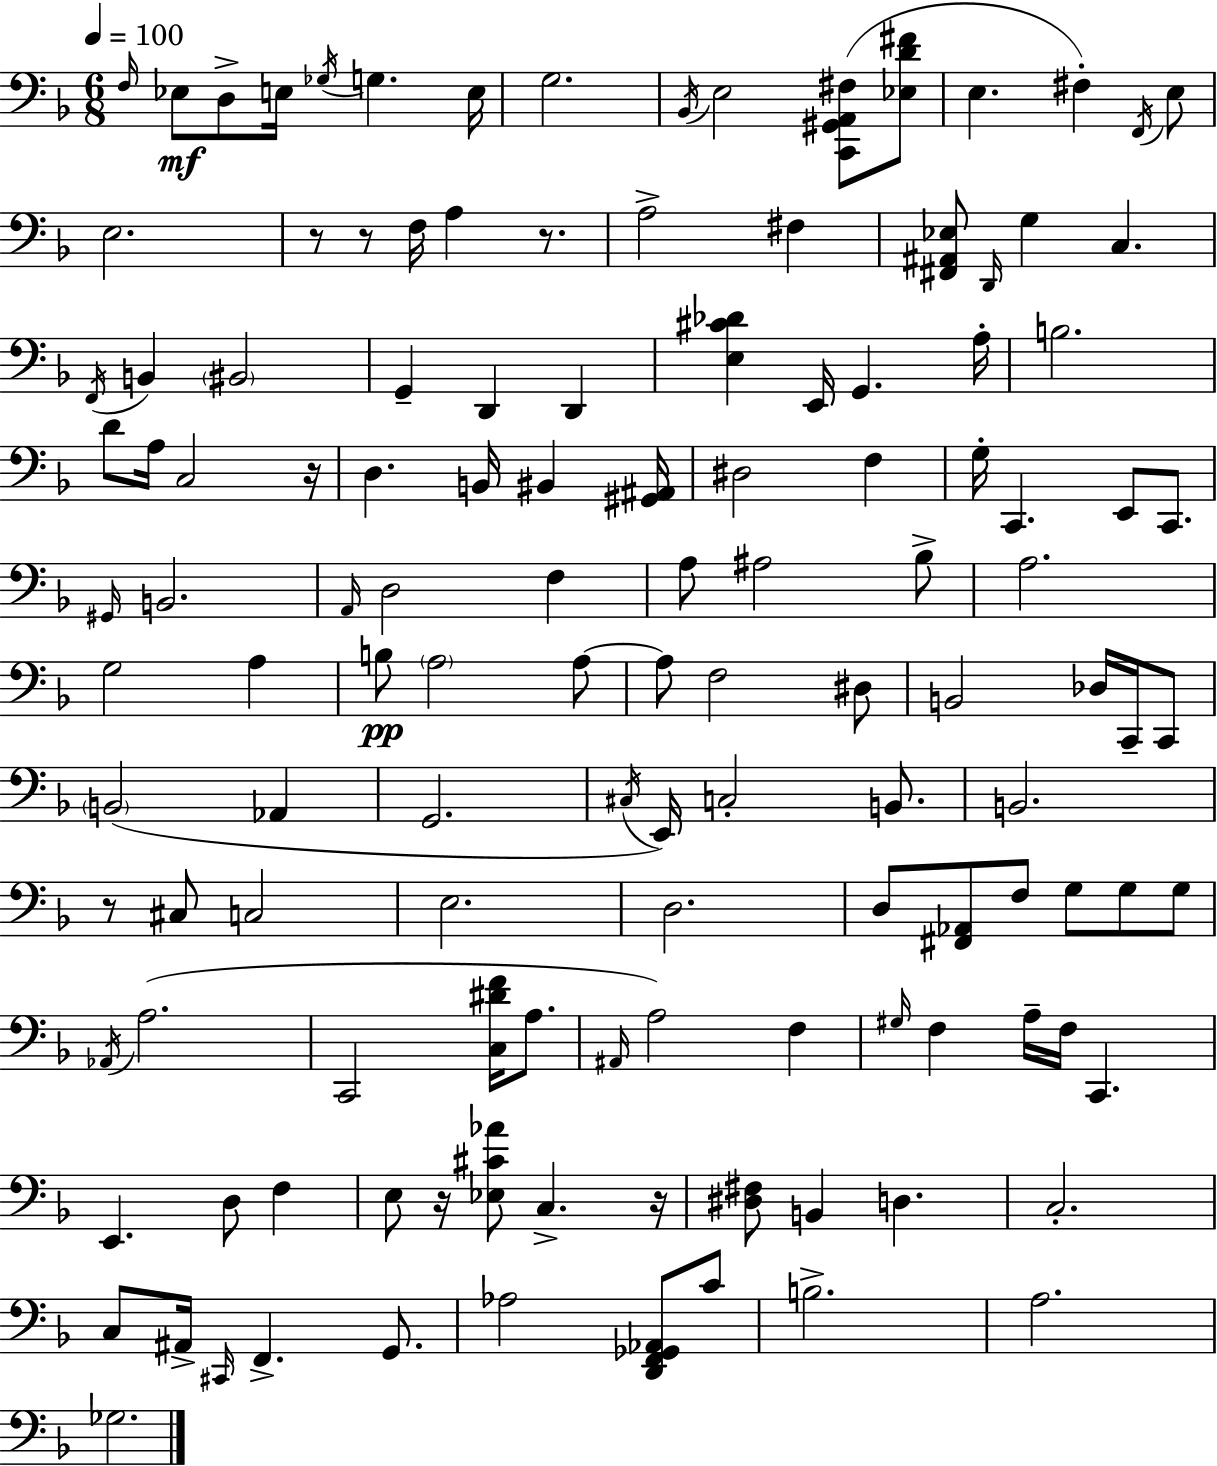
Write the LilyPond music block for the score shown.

{
  \clef bass
  \numericTimeSignature
  \time 6/8
  \key d \minor
  \tempo 4 = 100
  \grace { f16 }\mf ees8 d8-> e16 \acciaccatura { ges16 } g4. e16 | g2. | \acciaccatura { bes,16 } e2 <c, gis, a, fis>8( <ees d' fis'>8 | e4. fis4-.) \acciaccatura { f,16 } e8 | \break e2. | r8 r8 f16 a4 r8. | a2-> fis4 | <fis, ais, ees>8 \grace { d,16 } g4 c4. | \break \acciaccatura { f,16 } b,4 \parenthesize bis,2 | g,4-- d,4 d,4 | <e cis' des'>4 e,16 g,4. a16-. | b2. | \break d'8 a16 c2 r16 | d4. b,16 bis,4 <gis, ais,>16 | dis2 f4 | g16-. c,4. e,8 c,8. | \break \grace { gis,16 } b,2. | \grace { a,16 } d2 f4 | a8 ais2 bes8-> | a2. | \break g2 a4 | b8\pp \parenthesize a2 a8~ | a8 f2 dis8 | b,2 des16 c,16-- c,8 | \break \parenthesize b,2( aes,4 | g,2. | \acciaccatura { cis16 }) e,16 c2-. b,8. | b,2. | \break r8 cis8 c2 | e2. | d2. | d8 <fis, aes,>8 f8 g8 g8 g8 | \break \acciaccatura { aes,16 } a2.( | c,2 <c dis' f'>16 a8. | \grace { ais,16 } a2) f4 | \grace { gis16 } f4 a16-- f16 c,4. | \break e,4. d8 f4 | e8 r16 <ees cis' aes'>8 c4.-> r16 | <dis fis>8 b,4 d4. | c2.-. | \break c8 ais,16-> \grace { cis,16 } f,4.-> g,8. | aes2 <d, f, ges, aes,>8 c'8 | b2.-> | a2. | \break ges2. | \bar "|."
}